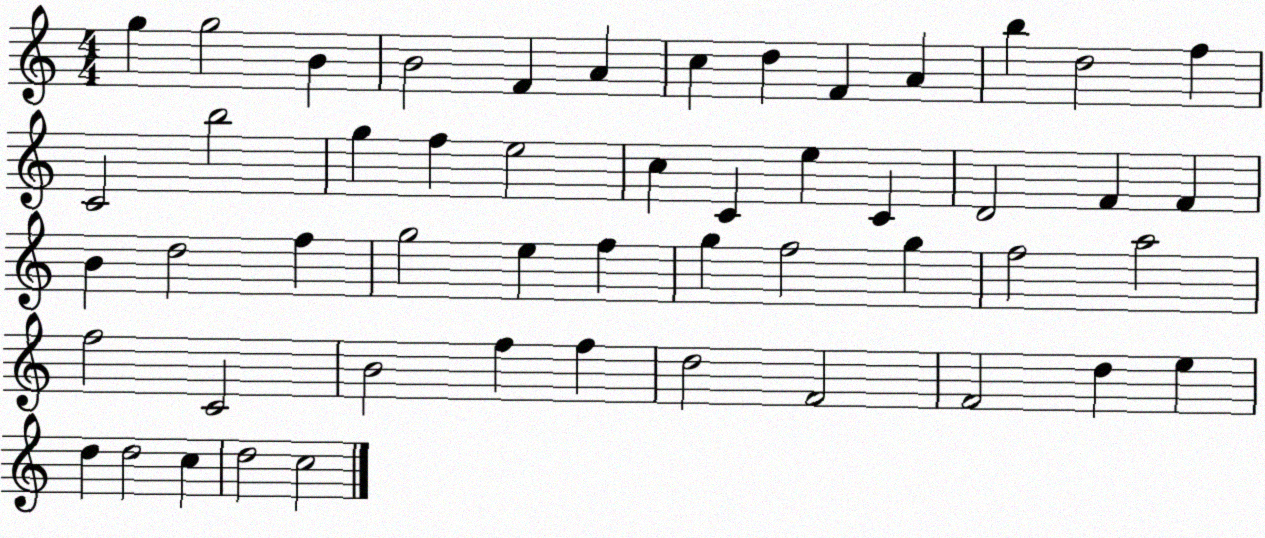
X:1
T:
M:4/4
L:1/8
K:C
g2 g4 B2 | B4 F2 A2 | c2 d2 F2 A2 | b2 d4 f2 |
C4 b4 | g2 f2 e4 | c2 C2 e2 C2 | D4 F2 F2 |
B2 d4 f2 | g4 e2 f2 | g2 f4 g2 | f4 a4 |
f4 C4 | B4 f2 f2 | d4 F4 | F4 d2 e2 |
d2 d4 c2 | d4 c4 |]